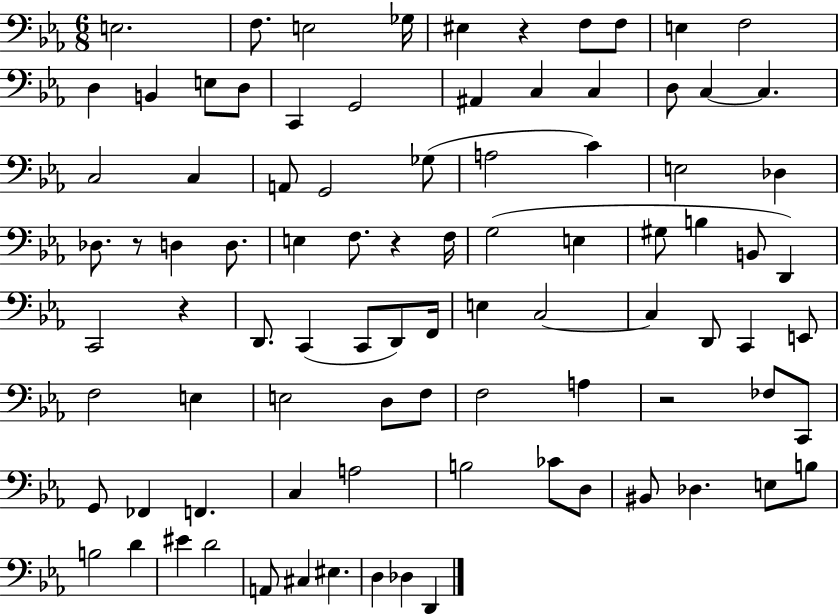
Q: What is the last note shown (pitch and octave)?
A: D2